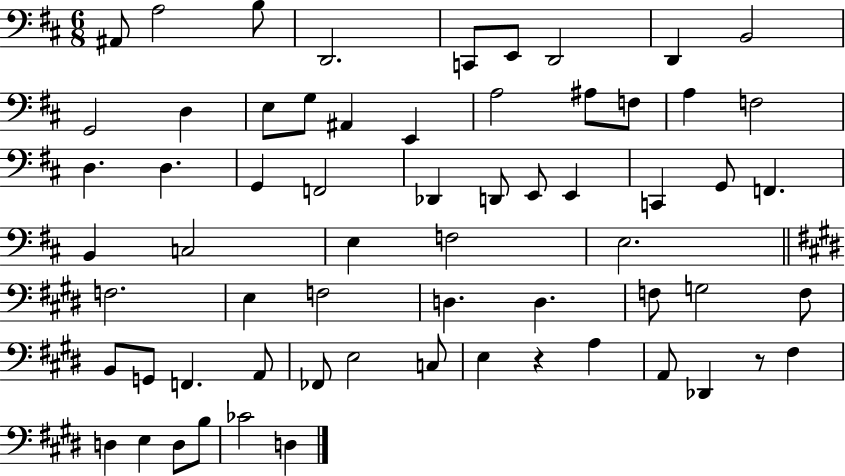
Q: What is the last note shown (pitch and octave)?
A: D3